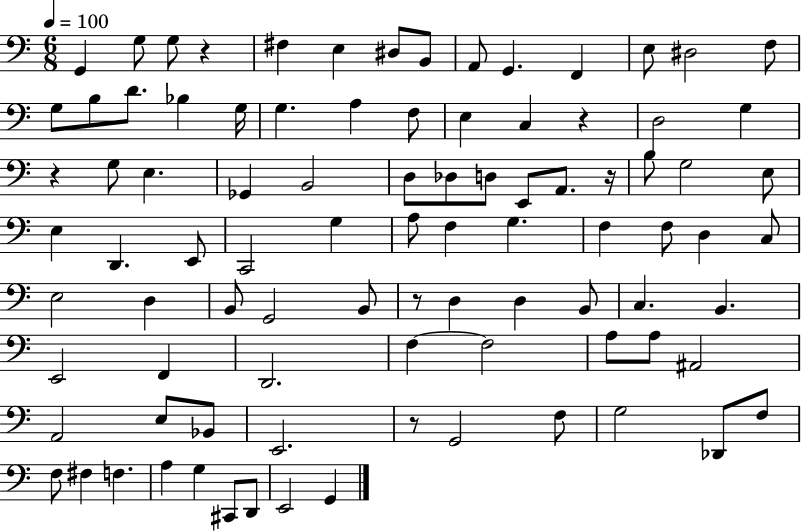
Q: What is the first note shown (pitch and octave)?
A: G2